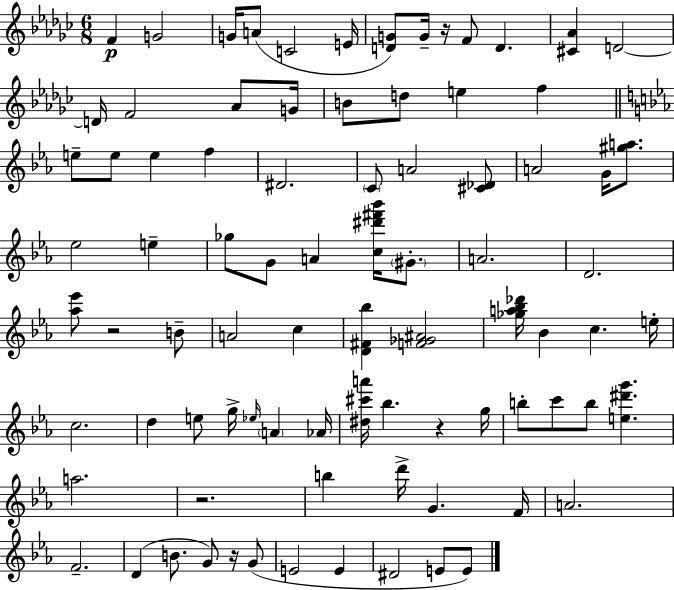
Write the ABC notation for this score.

X:1
T:
M:6/8
L:1/8
K:Ebm
!p!F2 =G4 | =G/2 (=A =C4 =E/2 | [=D=G]) !tenuto!=G/2 z/2 F =D3 | [^CA]2 =D4- |
=D/2 F4 A =G/2 | =B =d =e2 f2 ||
K:Eb
!tenuto!=e =e =e2 f2 | ^D6 | C =A4 [^C_D] | =A4 G/2 [^g=a]3/2 |
e4 !tenuto!=e2 | _g =G =A2 [c^d'^f'b']/2 .^G3/2 | =A6 | D6 |
[ae'] z4 !tenuto!=B | =A4 c2 | [D^Fb]2 [=F_G^A]4 | [_g=ab_d']/2 B2 c3 .=e/2 |
c6 | d2 =e !accent!g/2 {_e/2} =A2 _A/2 | [^d^c'=a']/2 b3 z2 g/2 | .=b c' =b [=e^d'g']3 |
=a6 | z6 | =b2 !accent!d'/2 G3 F/2 | =A6 |
!tenuto!F6 | (D2 =B3/2 G) z/2 (G | =E4 =E2 | ^D4 =E =E) |]